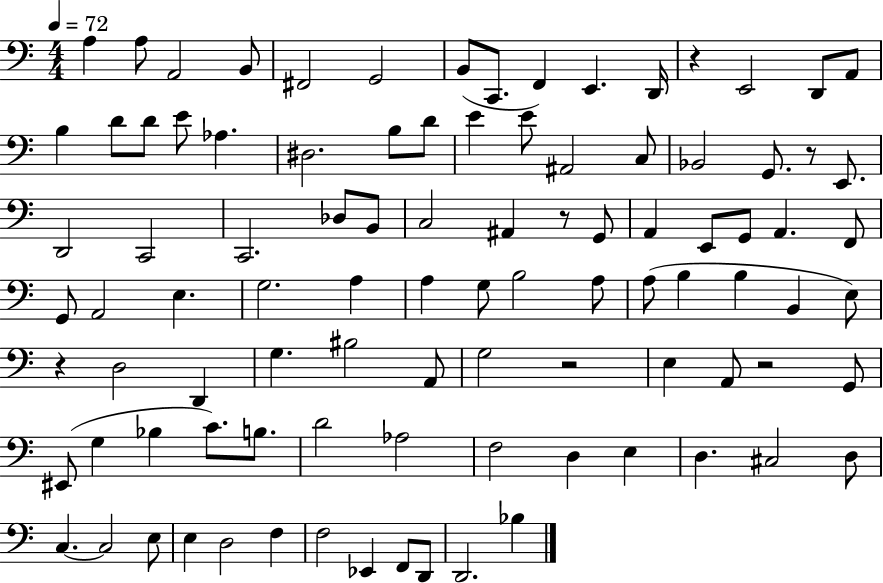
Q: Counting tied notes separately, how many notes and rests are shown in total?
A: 96